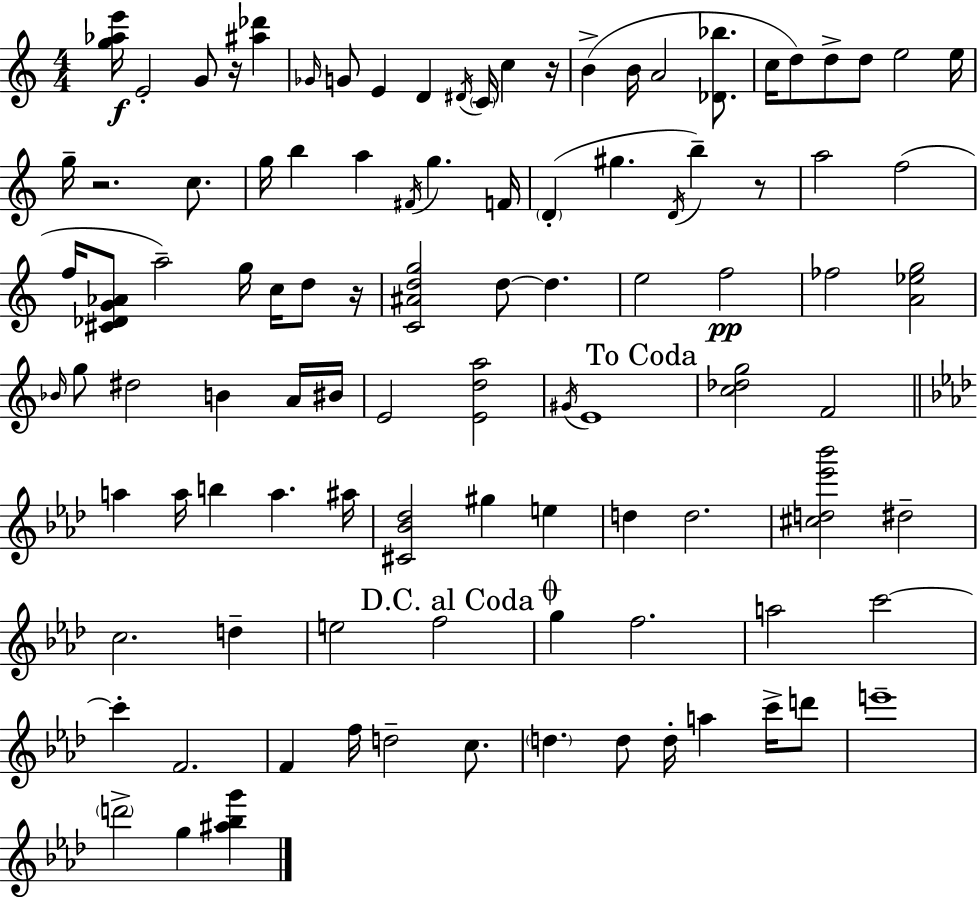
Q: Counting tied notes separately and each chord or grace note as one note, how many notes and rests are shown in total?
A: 101